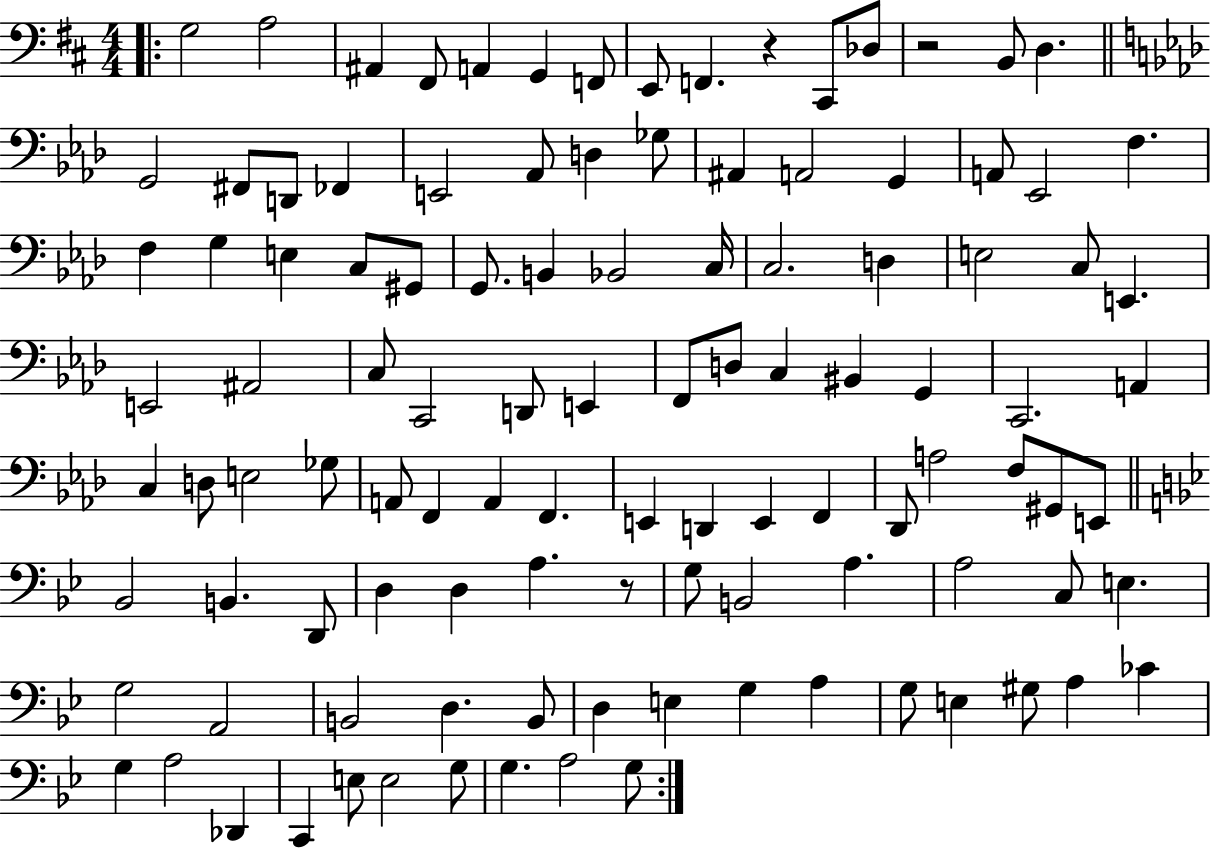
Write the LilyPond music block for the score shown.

{
  \clef bass
  \numericTimeSignature
  \time 4/4
  \key d \major
  \repeat volta 2 { \bar ".|:" g2 a2 | ais,4 fis,8 a,4 g,4 f,8 | e,8 f,4. r4 cis,8 des8 | r2 b,8 d4. | \break \bar "||" \break \key aes \major g,2 fis,8 d,8 fes,4 | e,2 aes,8 d4 ges8 | ais,4 a,2 g,4 | a,8 ees,2 f4. | \break f4 g4 e4 c8 gis,8 | g,8. b,4 bes,2 c16 | c2. d4 | e2 c8 e,4. | \break e,2 ais,2 | c8 c,2 d,8 e,4 | f,8 d8 c4 bis,4 g,4 | c,2. a,4 | \break c4 d8 e2 ges8 | a,8 f,4 a,4 f,4. | e,4 d,4 e,4 f,4 | des,8 a2 f8 gis,8 e,8 | \break \bar "||" \break \key bes \major bes,2 b,4. d,8 | d4 d4 a4. r8 | g8 b,2 a4. | a2 c8 e4. | \break g2 a,2 | b,2 d4. b,8 | d4 e4 g4 a4 | g8 e4 gis8 a4 ces'4 | \break g4 a2 des,4 | c,4 e8 e2 g8 | g4. a2 g8 | }
}